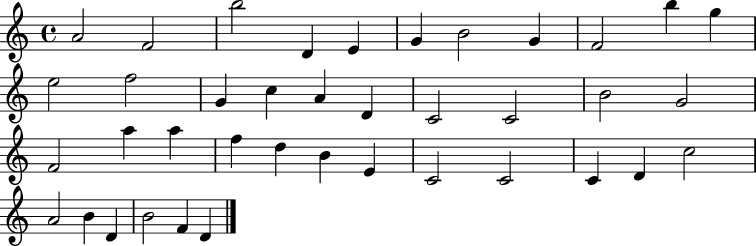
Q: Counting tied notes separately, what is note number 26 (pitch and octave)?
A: D5